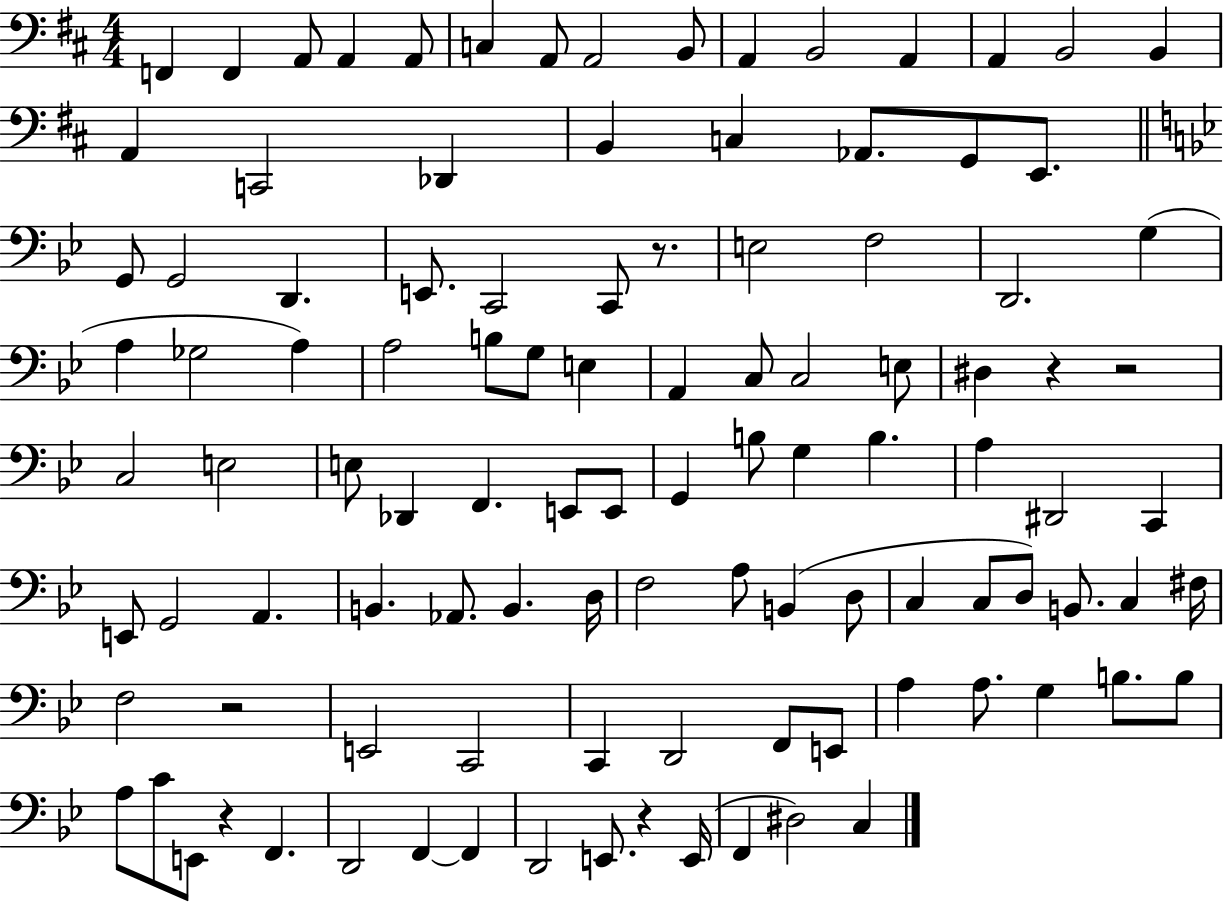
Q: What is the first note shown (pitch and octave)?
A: F2